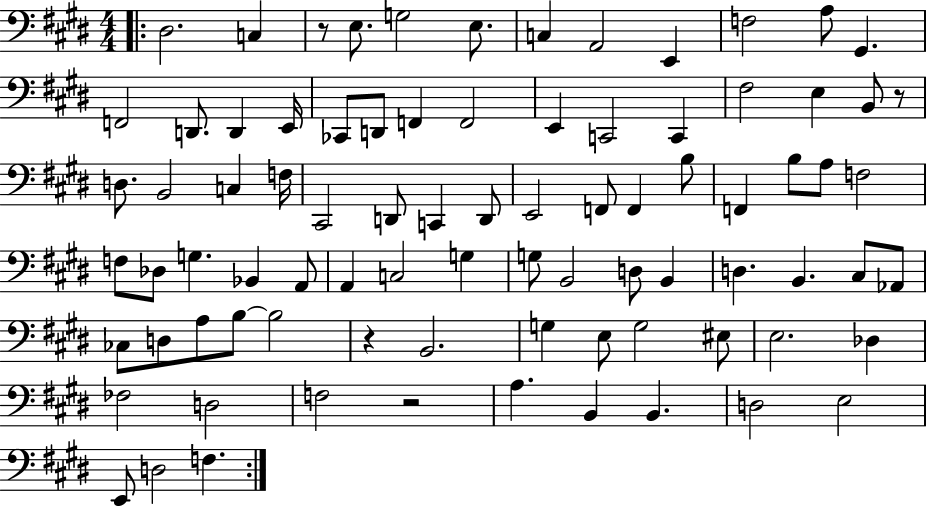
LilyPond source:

{
  \clef bass
  \numericTimeSignature
  \time 4/4
  \key e \major
  \repeat volta 2 { \bar ".|:" dis2. c4 | r8 e8. g2 e8. | c4 a,2 e,4 | f2 a8 gis,4. | \break f,2 d,8. d,4 e,16 | ces,8 d,8 f,4 f,2 | e,4 c,2 c,4 | fis2 e4 b,8 r8 | \break d8. b,2 c4 f16 | cis,2 d,8 c,4 d,8 | e,2 f,8 f,4 b8 | f,4 b8 a8 f2 | \break f8 des8 g4. bes,4 a,8 | a,4 c2 g4 | g8 b,2 d8 b,4 | d4. b,4. cis8 aes,8 | \break ces8 d8 a8 b8~ b2 | r4 b,2. | g4 e8 g2 eis8 | e2. des4 | \break fes2 d2 | f2 r2 | a4. b,4 b,4. | d2 e2 | \break e,8 d2 f4. | }
}